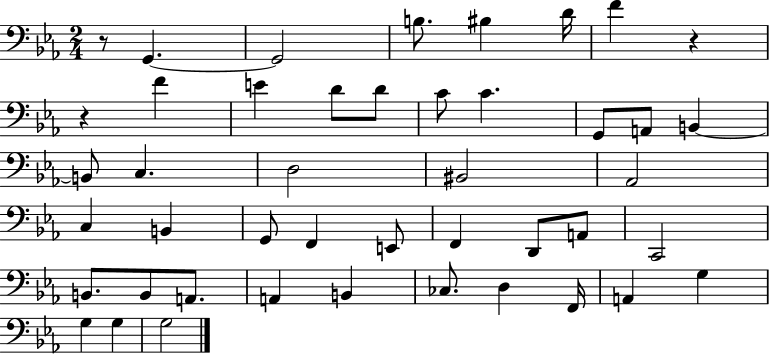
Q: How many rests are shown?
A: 3